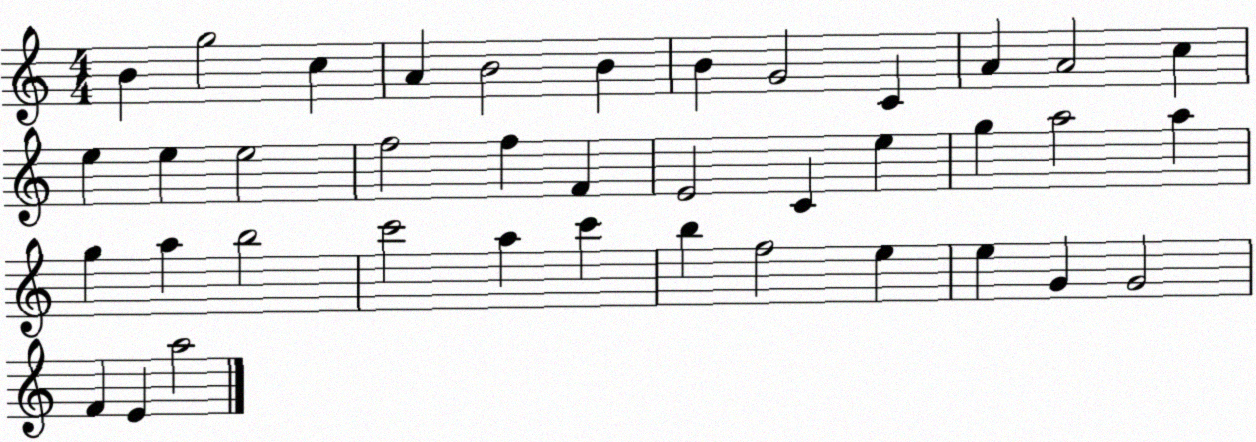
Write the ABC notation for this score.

X:1
T:
M:4/4
L:1/8
K:C
B2 g4 c2 | A2 B4 B2 | B2 G4 C2 | A2 A4 c2 |
e2 e2 e4 | f4 f2 F2 | E4 C2 e2 | g2 a4 a2 |
g2 a2 b4 | c'4 a2 c'2 | b2 f4 e2 | e2 G2 G4 |
F2 E2 a4 |]